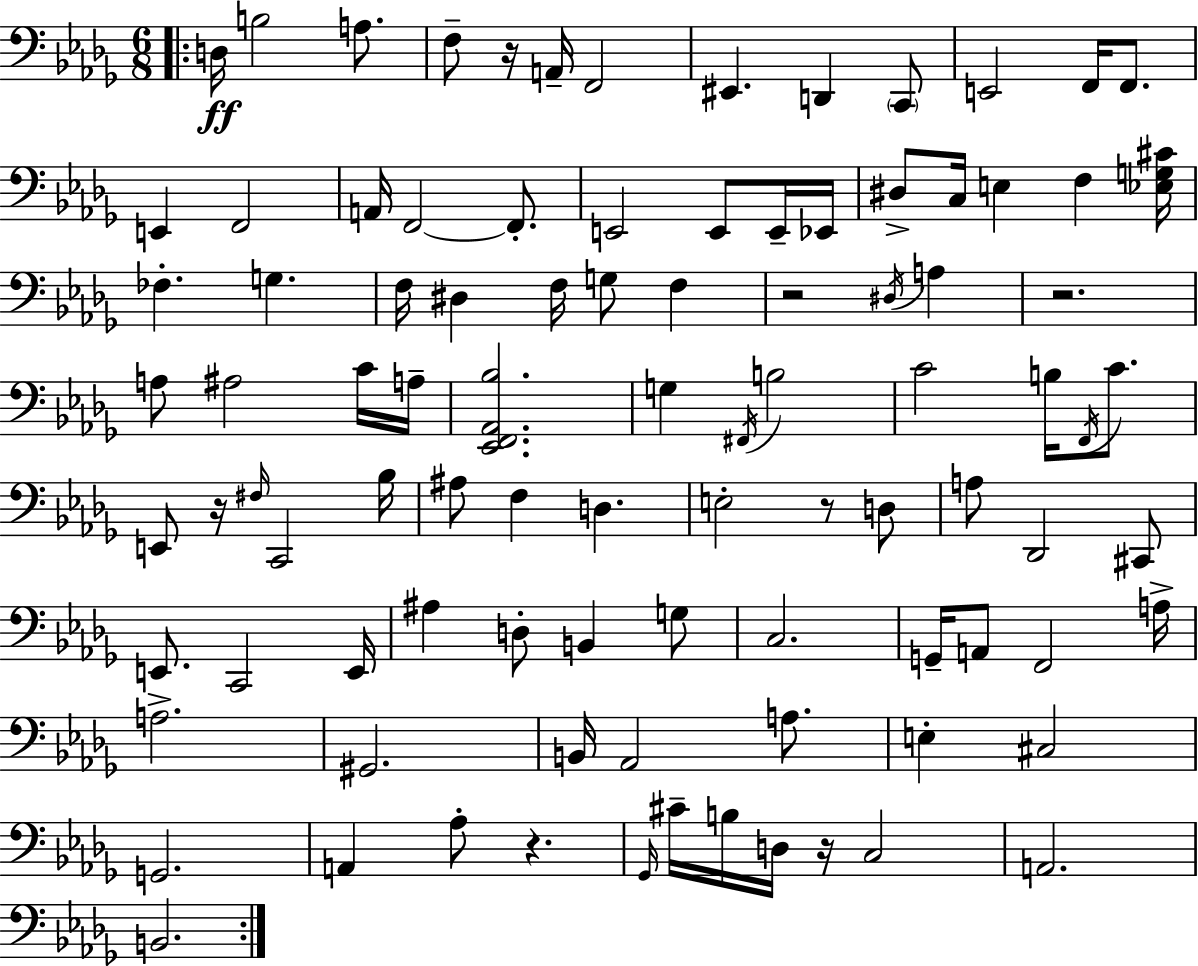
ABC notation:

X:1
T:
M:6/8
L:1/8
K:Bbm clef=bass
|: !ff!=D,/2 =B,4 =A,3/2 | !tenuto!F, z/2 !tenuto!=A,,/2 F,,4 | ^E,,3 =D,,2 C,, | =E,,4 F,,/2 F,,3/2 |
=E,,2 F,,4 | =A,,/2 F,,4- .F,,3/2 | =E,,4 =E,, !tenuto!=E,,/2 _E,,/2 | !accent!^D, C,/2 =E,2 F,2 [_E,=G,^C]/2 |
._F,3 =G,3 | F,/2 ^D,2 F,/2 =G, F,2 | z4 {/^D,/2} =A,2 | z6 |
=A, ^A,4 C/2 !tenuto!=A,/2 | [E,,F,,A,,B,]6 | =G,2 {/^F,,/2} =B,4 | C4 =B,/2 {/F,,/2} C3/2 |
=E,, z/2 {^F,/2} C,,4 B,/2 | ^A, F,2 =D,3 | .=E,4 z =D, | =A, D,,4 ^C,, |
=E,,3/2 C,,4 =E,,/2 | ^A,2 .=D, =B,,2 =G, | C,6 | !tenuto!=G,,/2 =A,, F,,4 !accent!=A,/2 |
!accent!=A,6 | ^G,,6 | =B,,/2 A,,4 =A,3/2 | .=E,2 ^C,4 |
=G,,6 | =A,,2 ._A, z3 | {G,,/2} !tenuto!^C/2 =B,/2 =D,/2 z/2 =C,4 | =A,,6 |
=B,,6 :|